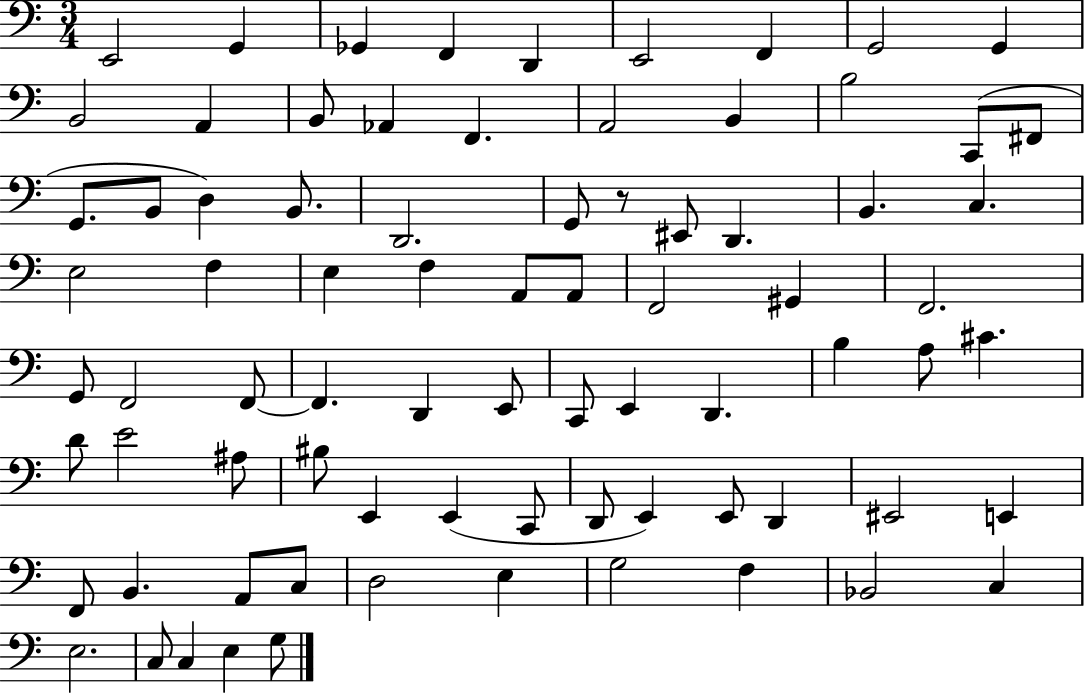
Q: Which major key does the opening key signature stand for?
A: C major